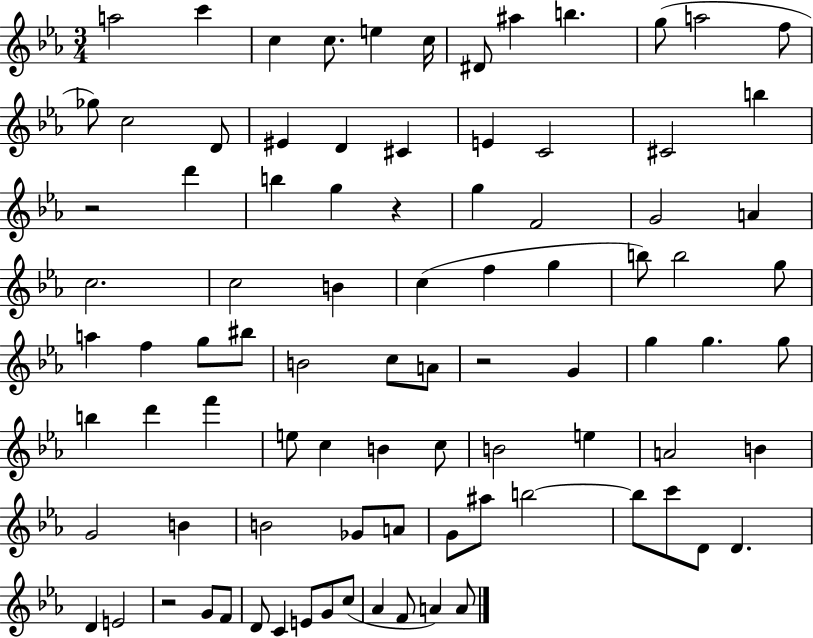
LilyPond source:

{
  \clef treble
  \numericTimeSignature
  \time 3/4
  \key ees \major
  a''2 c'''4 | c''4 c''8. e''4 c''16 | dis'8 ais''4 b''4. | g''8( a''2 f''8 | \break ges''8) c''2 d'8 | eis'4 d'4 cis'4 | e'4 c'2 | cis'2 b''4 | \break r2 d'''4 | b''4 g''4 r4 | g''4 f'2 | g'2 a'4 | \break c''2. | c''2 b'4 | c''4( f''4 g''4 | b''8) b''2 g''8 | \break a''4 f''4 g''8 bis''8 | b'2 c''8 a'8 | r2 g'4 | g''4 g''4. g''8 | \break b''4 d'''4 f'''4 | e''8 c''4 b'4 c''8 | b'2 e''4 | a'2 b'4 | \break g'2 b'4 | b'2 ges'8 a'8 | g'8 ais''8 b''2~ | b''8 c'''8 d'8 d'4. | \break d'4 e'2 | r2 g'8 f'8 | d'8 c'4 e'8 g'8 c''8( | aes'4 f'8 a'4) a'8 | \break \bar "|."
}